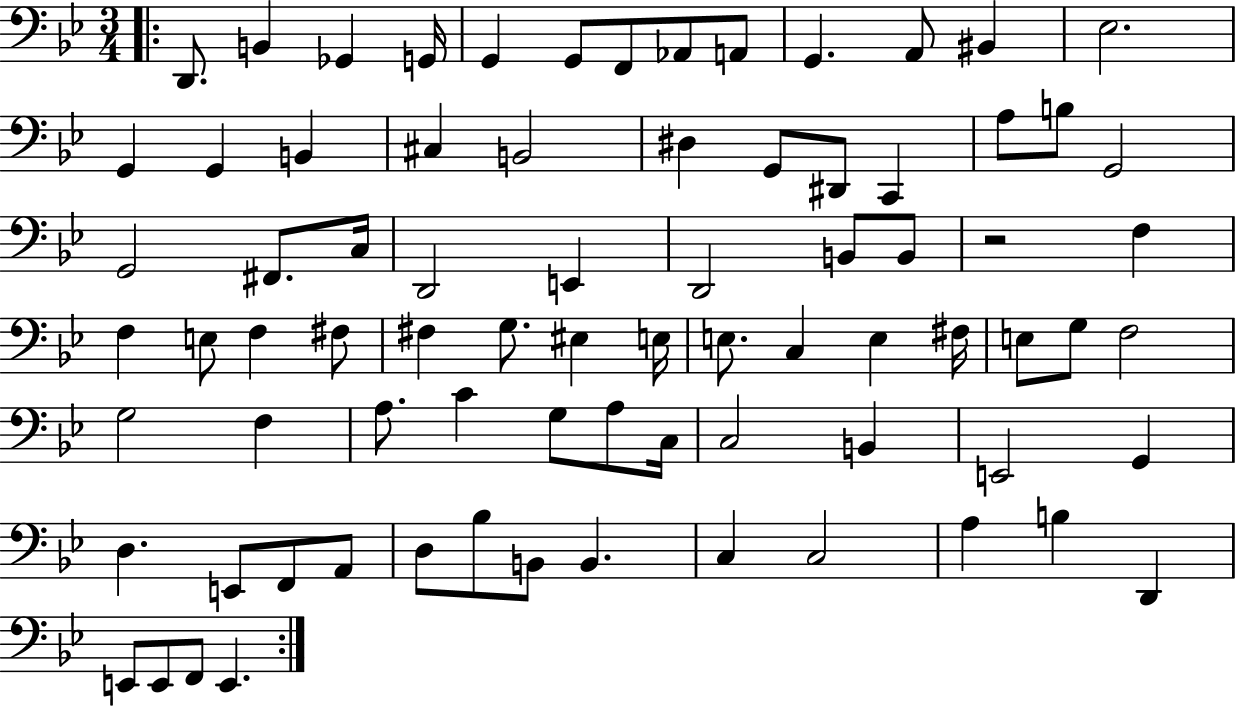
X:1
T:
M:3/4
L:1/8
K:Bb clef=bass
|: D,,3/2 =B,,2 _G,,2 =G,,/2 | G,,2 G,, F,, _A,, =A,, | G,,3 A,, ^B,,2 | E,6 |
G,,2 G,,2 =B,,2 | ^C,2 =B,,4 | ^D,2 G,, ^D,, C,,2 | A, =B, G,,4 |
G,,4 ^F,,3/2 C,/2 | D,,4 =E,,2 | D,,4 =B,, =B,, | z4 F,2 |
F,2 =E, F,2 ^F, | ^F,2 G,3/2 ^E,2 =E,/2 | =E,3/2 C,2 =E,2 ^F,/2 | =E, G, F,4 |
G,4 F,2 | A,3/2 C2 G, A, C,/2 | C,4 =B,,2 | =E,,4 G,,2 |
D,3 =E,, F,, A,, | D, B, =B,, =B,,3 | C,2 C,4 | A,2 =B,2 D,,2 |
=E,, =E,, F,, =E,,3 :|